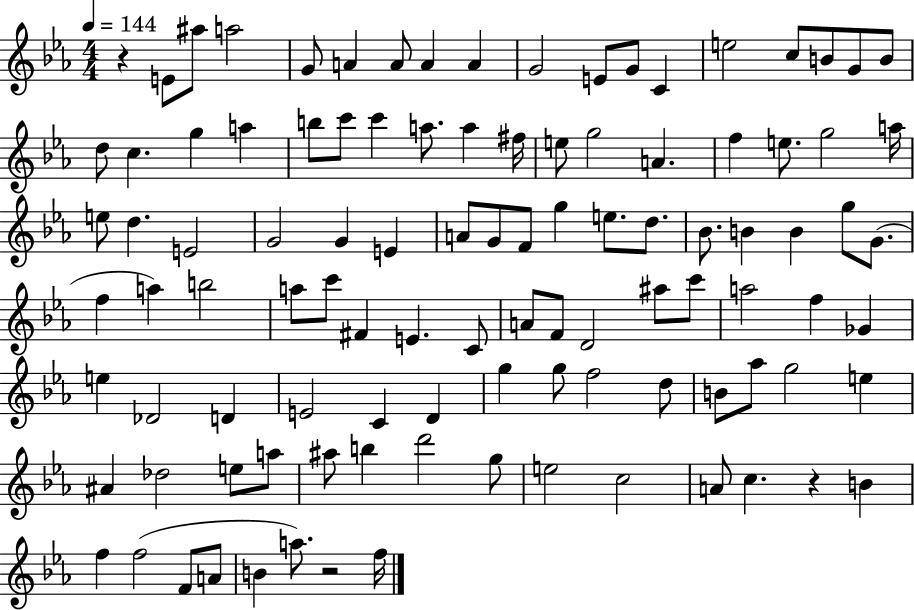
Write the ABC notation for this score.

X:1
T:
M:4/4
L:1/8
Q:1/4=144
K:Eb
z2 =E ^a =a4 | G =A2 =A =A2 =A2 | G4 =E G C2 | =e4 c =B G =B |
d c3 g2 =a2 | =b c' c'2 =a3/2 =a2 ^f/2 | =e g4 =A3 | f2 =e3/2 g4 =a/2 |
=e d3 =E4 | G4 G2 =E2 | =A G F g2 =e3/2 d3/2 | B3/2 =B2 =B2 g (G3/2 |
f2 =a2) =b4 | =a c' ^F2 =E3 C | =A F D4 ^a c' | =a4 f2 _G2 |
=e2 _D4 =D2 | =E4 C2 D2 | g2 g f4 d | =B a g4 =e2 |
^A2 _d4 =e =a | ^a =b2 d'4 g | =e4 c4 | =A c3 z2 =B2 |
f2 (f4 F =A | =B2 =a3/2) z4 f/2 |]